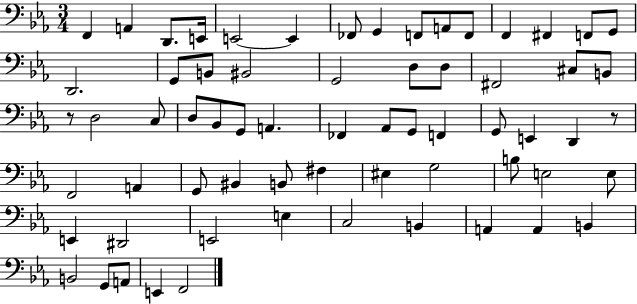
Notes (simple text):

F2/q A2/q D2/e. E2/s E2/h E2/q Fb2/e G2/q F2/e A2/e F2/e F2/q F#2/q F2/e G2/e D2/h. G2/e B2/e B#2/h G2/h D3/e D3/e F#2/h C#3/e B2/e R/e D3/h C3/e D3/e Bb2/e G2/e A2/q. Fb2/q Ab2/e G2/e F2/q G2/e E2/q D2/q R/e F2/h A2/q G2/e B#2/q B2/e F#3/q E#3/q G3/h B3/e E3/h E3/e E2/q D#2/h E2/h E3/q C3/h B2/q A2/q A2/q B2/q B2/h G2/e A2/e E2/q F2/h